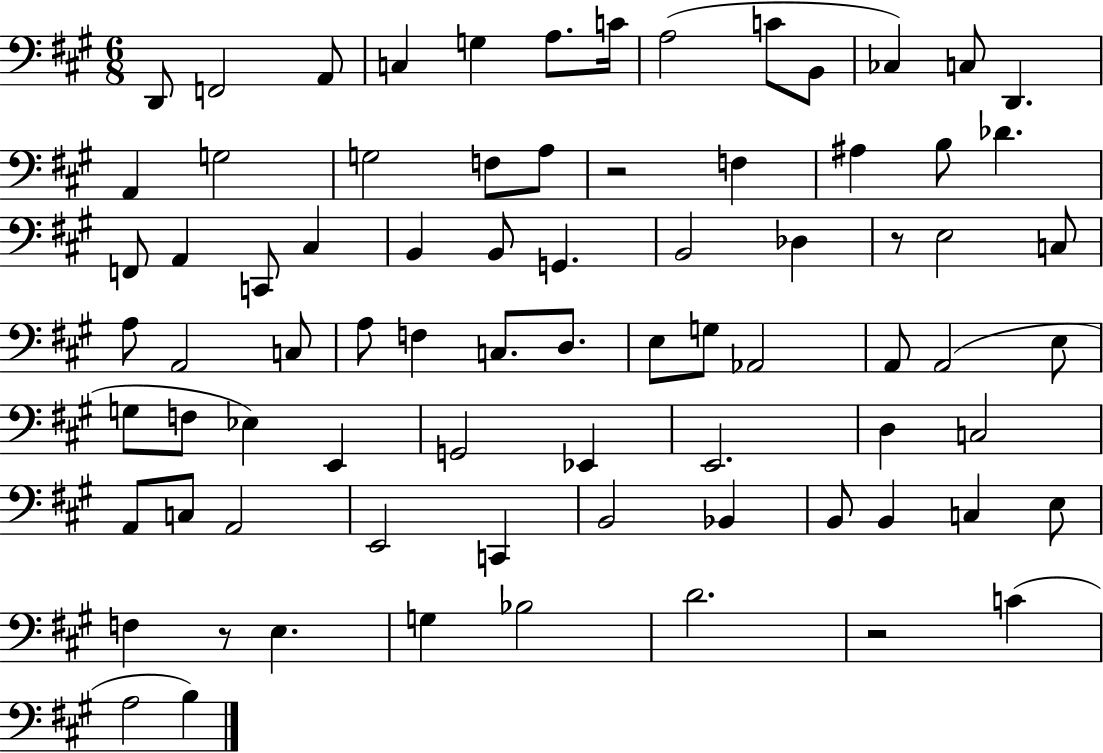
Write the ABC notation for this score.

X:1
T:
M:6/8
L:1/8
K:A clef=bass
D,, =F,,4 A,, | =C,2 =G,2 A,3/2 =C/2 | (A,4 =C B,, | _C,2) =C, D,,3 |
A,,2 =G,4 | =G,4 =F, A, | z4 =F,2 | ^A,2 B, _D3 |
=F,, A,,2 =C,, ^C,2 | B,,2 B,, =G,,3 | B,,4 _D,2 | z E,4 =C, |
A, A,,4 =C, | A, =F,2 =C,3/2 D,3/2 | E, =G, _A,,4 | A,, (A,,4 E, |
=G, =F, _E,2) =E,,2 | =G,,4 _E,,2 | E,,6 | D,2 =C,4 |
A,, =C, A,,4 | E,,4 =C,,2 | B,,4 _B,,2 | B,, B,,2 =C,2 E, |
=F,2 z E,3 | =G,2 _B,4 | D6 | z4 (=C2 |
A,4 B,2) |]